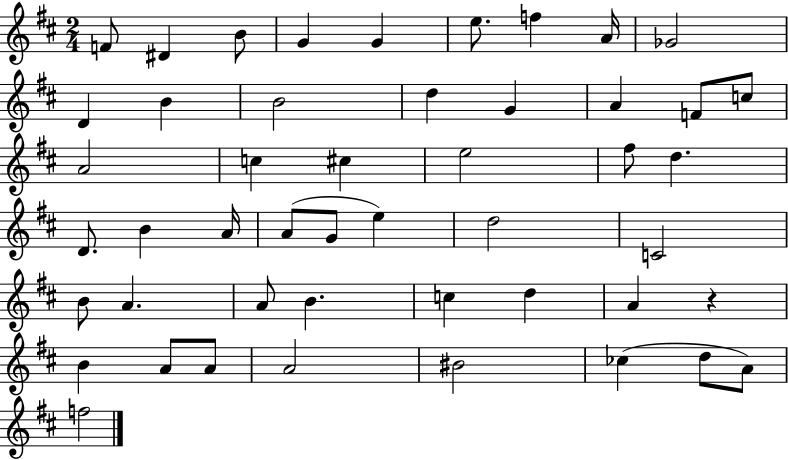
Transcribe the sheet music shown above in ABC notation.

X:1
T:
M:2/4
L:1/8
K:D
=F ^D2 B | G2 G2 | e3/2 =f2 A/2 | _G4 |
D2 B2 | B4 | d2 G2 | A2 =F =c |
A4 | =c2 ^c2 | e4 | f d3 |
D3/2 B2 A/2 | (A G e2) | d4 | =C4 |
B A3 | A B3 | =c2 d2 | A2 z2 |
B2 A A | A4 | ^B4 | (_c2 d A) |
=f4 |]